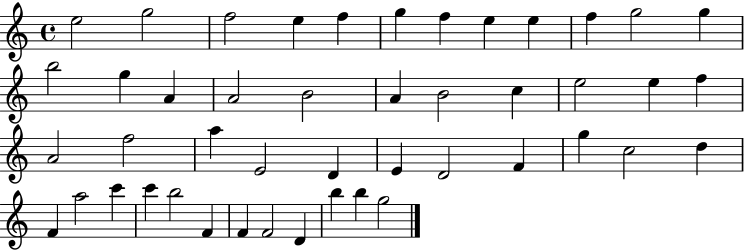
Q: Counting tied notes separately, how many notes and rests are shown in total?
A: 46